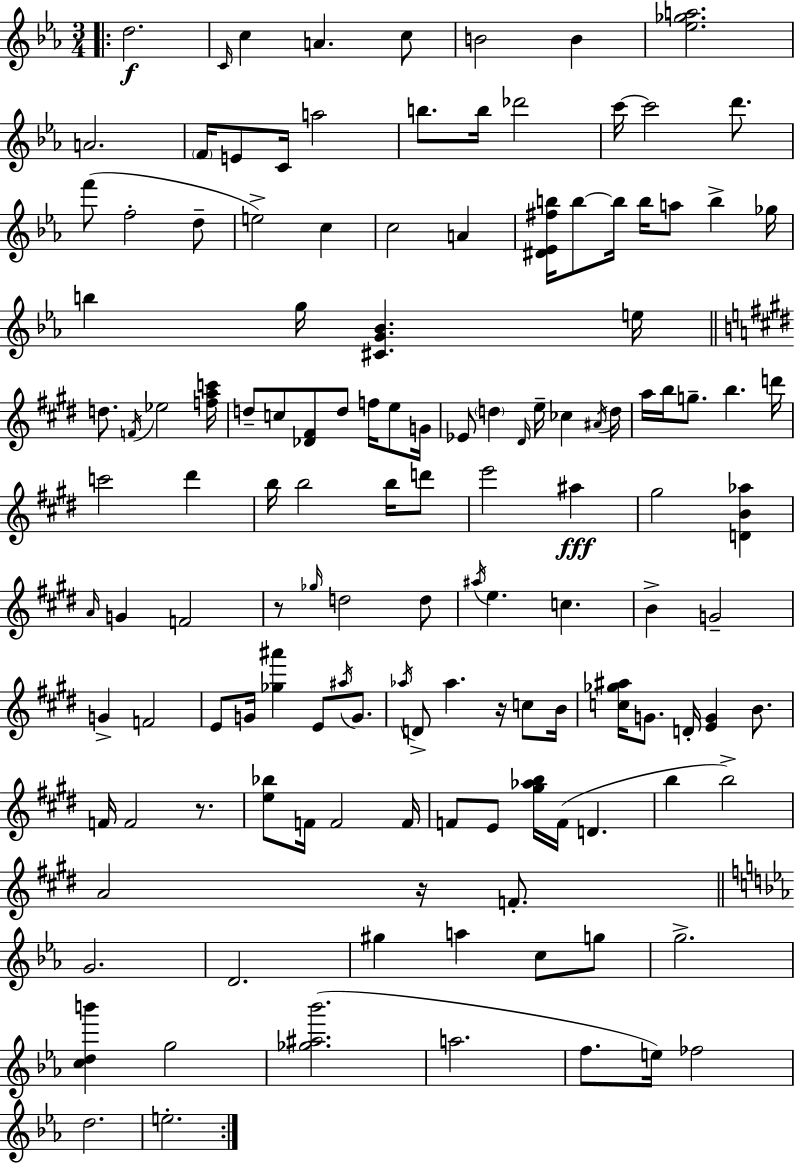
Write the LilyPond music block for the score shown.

{
  \clef treble
  \numericTimeSignature
  \time 3/4
  \key ees \major
  \repeat volta 2 { \bar ".|:" d''2.\f | \grace { c'16 } c''4 a'4. c''8 | b'2 b'4 | <ees'' ges'' a''>2. | \break a'2. | \parenthesize f'16 e'8 c'16 a''2 | b''8. b''16 des'''2 | c'''16~ c'''2 d'''8. | \break f'''8( f''2-. d''8-- | e''2->) c''4 | c''2 a'4 | <dis' ees' fis'' b''>16 b''8~ b''16 b''16 a''8 b''4-> ges''16 | \break b''4 g''16 <cis' g' bes'>4. e''16 | \bar "||" \break \key e \major d''8. \acciaccatura { f'16 } ees''2 <f'' a'' c'''>16 | d''8-- c''8 <des' fis'>8 d''8 f''16 e''8 g'16 | ees'8 \parenthesize d''4 \grace { dis'16 } e''16-- ces''4 \acciaccatura { ais'16 } d''16 | a''16 b''16 g''8.-- b''4. d'''16 | \break c'''2 dis'''4 | b''16 b''2 b''16 d'''8 | e'''2 ais''4\fff | gis''2 <d' b' aes''>4 | \break \grace { a'16 } g'4 f'2 | r8 \grace { ges''16 } d''2 d''8 | \acciaccatura { ais''16 } e''4. c''4. | b'4-> g'2-- | \break g'4-> f'2 | e'8 g'16 <ges'' ais'''>4 e'8 \acciaccatura { ais''16 } g'8. | \acciaccatura { aes''16 } d'8-> aes''4. r16 c''8 b'16 | <c'' ges'' ais''>16 g'8. d'16-. <e' g'>4 b'8. | \break f'16 f'2 r8. | <e'' bes''>8 f'16 f'2 f'16 | f'8 e'8 <gis'' aes'' b''>16 f'16( d'4. | b''4 b''2->) | \break a'2 r16 f'8.-. | \bar "||" \break \key ees \major g'2. | d'2. | gis''4 a''4 c''8 g''8 | g''2.-> | \break <c'' d'' b'''>4 g''2 | <ges'' ais'' bes'''>2.( | a''2. | f''8. e''16) fes''2 | \break d''2. | e''2.-. | }
}